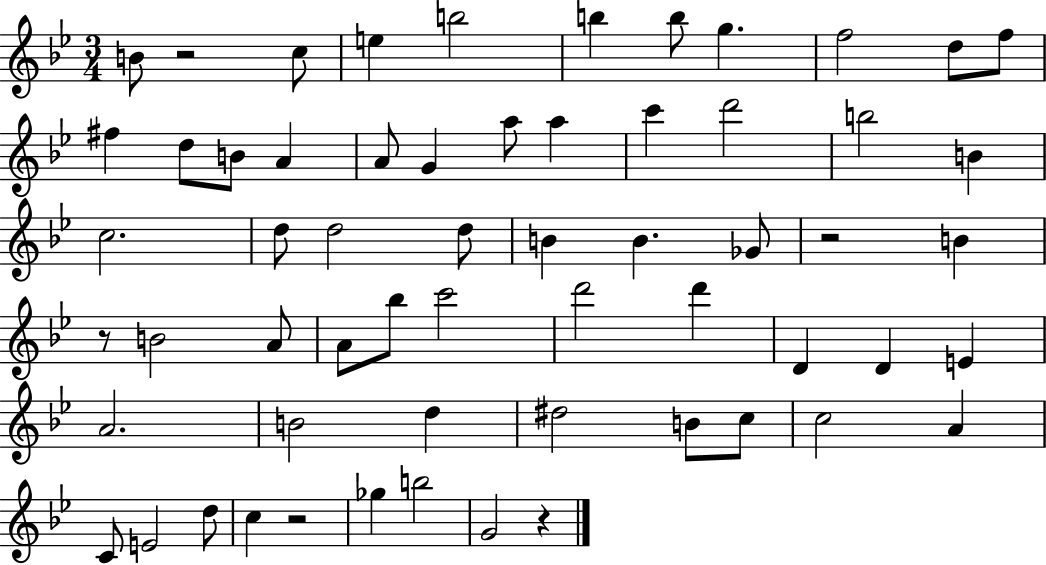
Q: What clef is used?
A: treble